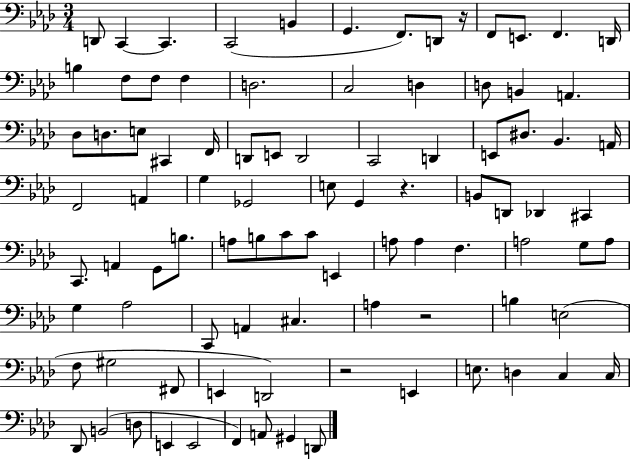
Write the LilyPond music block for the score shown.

{
  \clef bass
  \numericTimeSignature
  \time 3/4
  \key aes \major
  d,8 c,4~ c,4. | c,2( b,4 | g,4. f,8.) d,8 r16 | f,8 e,8. f,4. d,16 | \break b4 f8 f8 f4 | d2. | c2 d4 | d8 b,4 a,4. | \break des8 d8. e8 cis,4 f,16 | d,8 e,8 d,2 | c,2 d,4 | e,8 dis8. bes,4. a,16 | \break f,2 a,4 | g4 ges,2 | e8 g,4 r4. | b,8 d,8 des,4 cis,4 | \break c,8. a,4 g,8 b8. | a8 b8 c'8 c'8 e,4 | a8 a4 f4. | a2 g8 a8 | \break g4 aes2 | c,8 a,4 cis4. | a4 r2 | b4 e2( | \break f8 gis2 fis,8 | e,4 d,2) | r2 e,4 | e8. d4 c4 c16 | \break des,8 b,2( d8 | e,4 e,2 | f,4) a,8 gis,4 d,8 | \bar "|."
}